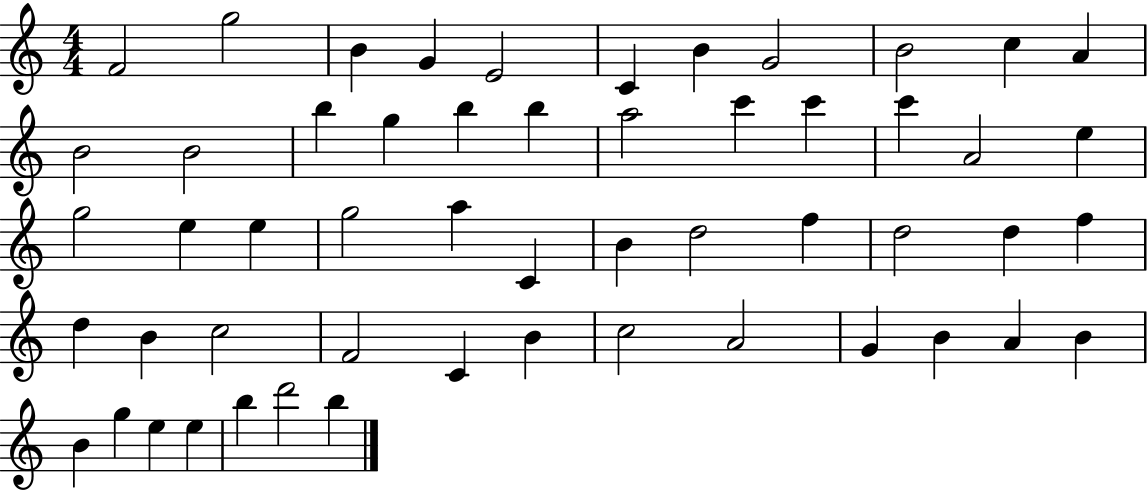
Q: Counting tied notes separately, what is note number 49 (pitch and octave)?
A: G5